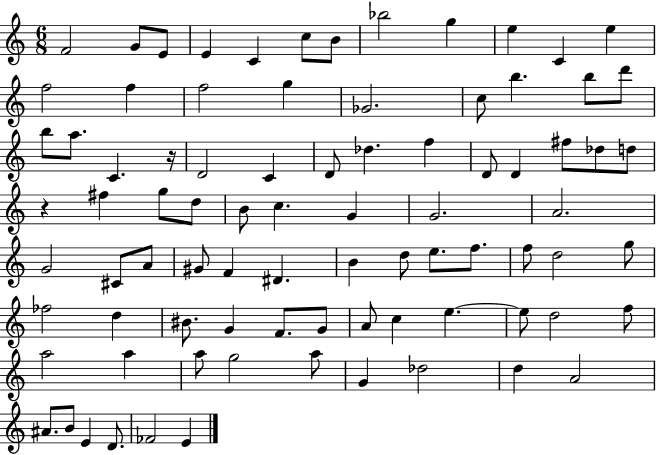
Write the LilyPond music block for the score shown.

{
  \clef treble
  \numericTimeSignature
  \time 6/8
  \key c \major
  f'2 g'8 e'8 | e'4 c'4 c''8 b'8 | bes''2 g''4 | e''4 c'4 e''4 | \break f''2 f''4 | f''2 g''4 | ges'2. | c''8 b''4. b''8 d'''8 | \break b''8 a''8. c'4. r16 | d'2 c'4 | d'8 des''4. f''4 | d'8 d'4 fis''8 des''8 d''8 | \break r4 fis''4 g''8 d''8 | b'8 c''4. g'4 | g'2. | a'2. | \break g'2 cis'8 a'8 | gis'8 f'4 dis'4. | b'4 d''8 e''8. f''8. | f''8 d''2 g''8 | \break fes''2 d''4 | bis'8. g'4 f'8. g'8 | a'8 c''4 e''4.~ | e''8 d''2 f''8 | \break a''2 a''4 | a''8 g''2 a''8 | g'4 des''2 | d''4 a'2 | \break ais'8. b'8 e'4 d'8. | fes'2 e'4 | \bar "|."
}